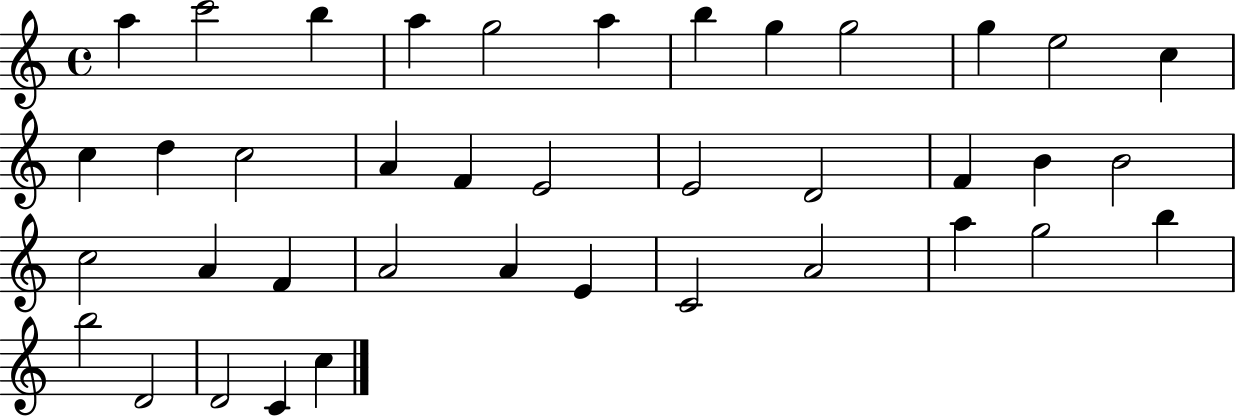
X:1
T:
M:C
L:1/8
K:C
a2 c'4 b2 | a2 g4 a2 | b2 g2 g4 | g2 e4 c2 |
c2 d2 c4 | A2 F2 E4 | E4 D4 | F2 B2 B4 |
c4 A2 F2 | A4 A2 E2 | C4 A4 | a2 g4 b2 |
b4 D4 | D4 C2 c2 |]